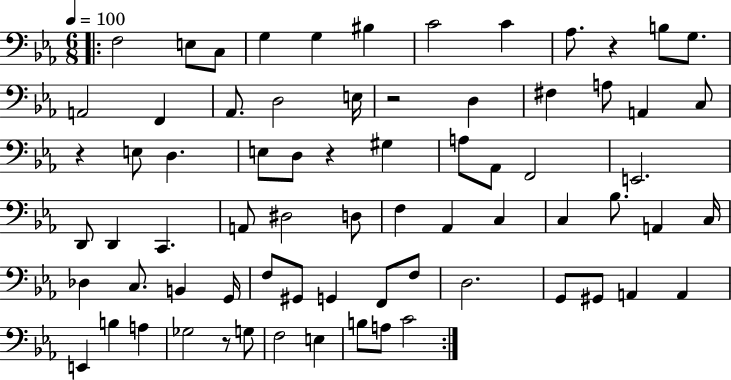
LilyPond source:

{
  \clef bass
  \numericTimeSignature
  \time 6/8
  \key ees \major
  \tempo 4 = 100
  \repeat volta 2 { \bar ".|:" f2 e8 c8 | g4 g4 bis4 | c'2 c'4 | aes8. r4 b8 g8. | \break a,2 f,4 | aes,8. d2 e16 | r2 d4 | fis4 a8 a,4 c8 | \break r4 e8 d4. | e8 d8 r4 gis4 | a8 aes,8 f,2 | e,2. | \break d,8 d,4 c,4. | a,8 dis2 d8 | f4 aes,4 c4 | c4 bes8. a,4 c16 | \break des4 c8. b,4 g,16 | f8 gis,8 g,4 f,8 f8 | d2. | g,8 gis,8 a,4 a,4 | \break e,4 b4 a4 | ges2 r8 g8 | f2 e4 | b8 a8 c'2 | \break }
}